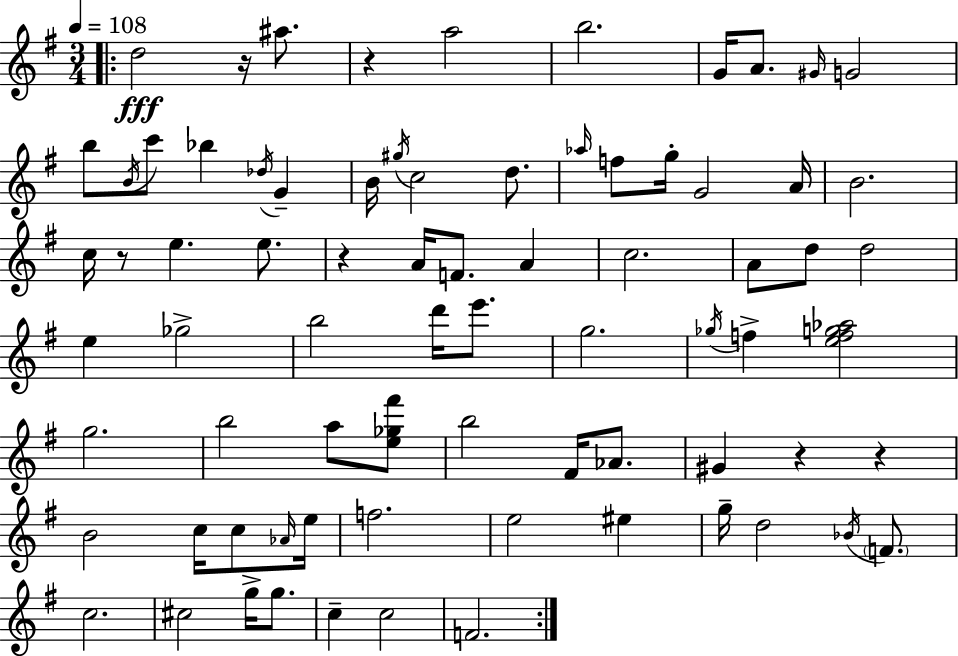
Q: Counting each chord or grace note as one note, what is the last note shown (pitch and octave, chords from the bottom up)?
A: F4